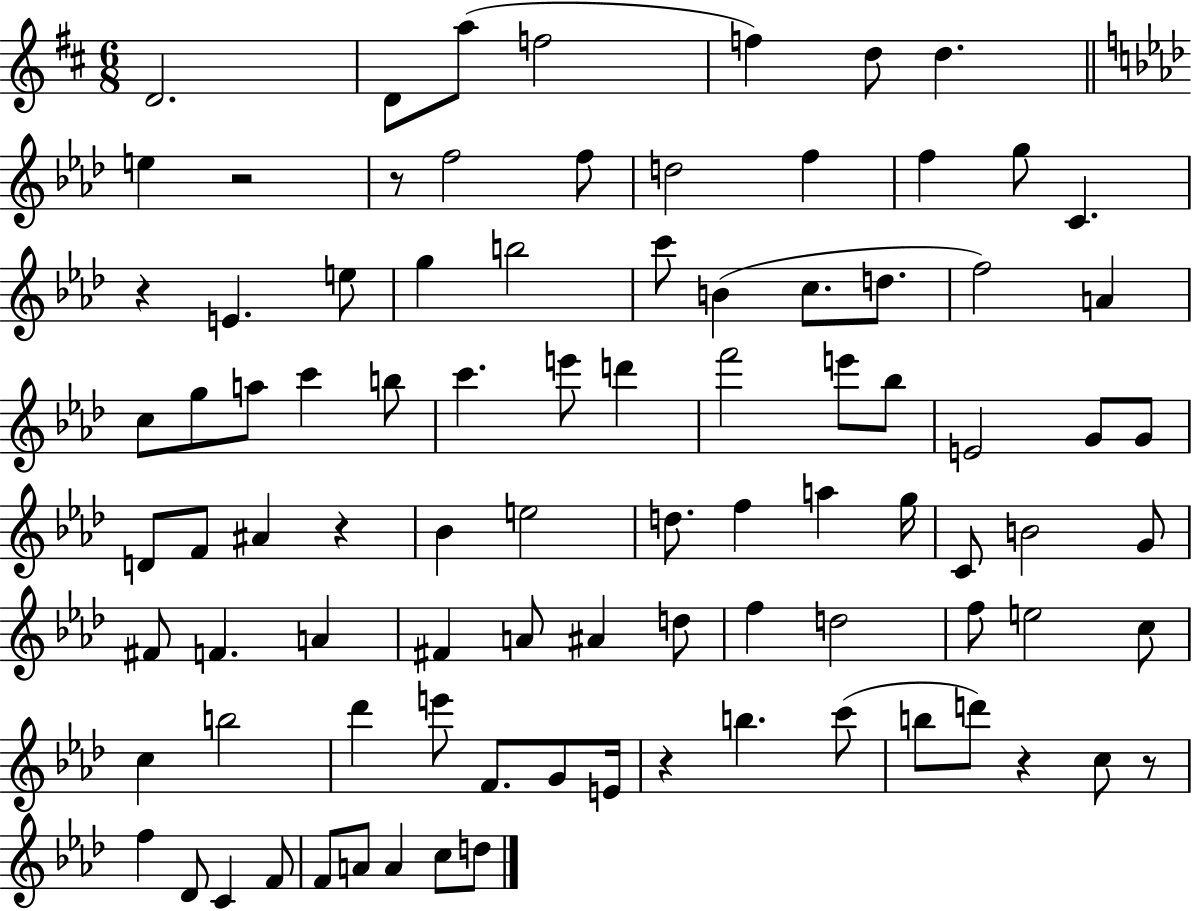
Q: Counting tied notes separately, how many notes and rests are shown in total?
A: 91